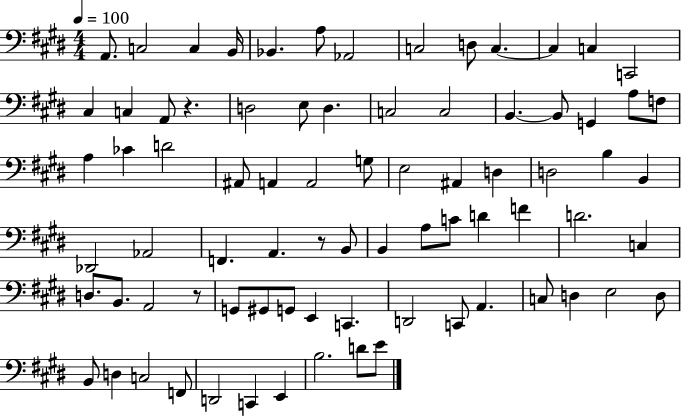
{
  \clef bass
  \numericTimeSignature
  \time 4/4
  \key e \major
  \tempo 4 = 100
  a,8. c2 c4 b,16 | bes,4. a8 aes,2 | c2 d8 c4.~ | c4 c4 c,2 | \break cis4 c4 a,8 r4. | d2 e8 d4. | c2 c2 | b,4.~ b,8 g,4 a8 f8 | \break a4 ces'4 d'2 | ais,8 a,4 a,2 g8 | e2 ais,4 d4 | d2 b4 b,4 | \break des,2 aes,2 | f,4. a,4. r8 b,8 | b,4 a8 c'8 d'4 f'4 | d'2. c4 | \break d8. b,8. a,2 r8 | g,8 gis,8 g,8 e,4 c,4. | d,2 c,8 a,4. | c8 d4 e2 d8 | \break b,8 d4 c2 f,8 | d,2 c,4 e,4 | b2. d'8 e'8 | \bar "|."
}